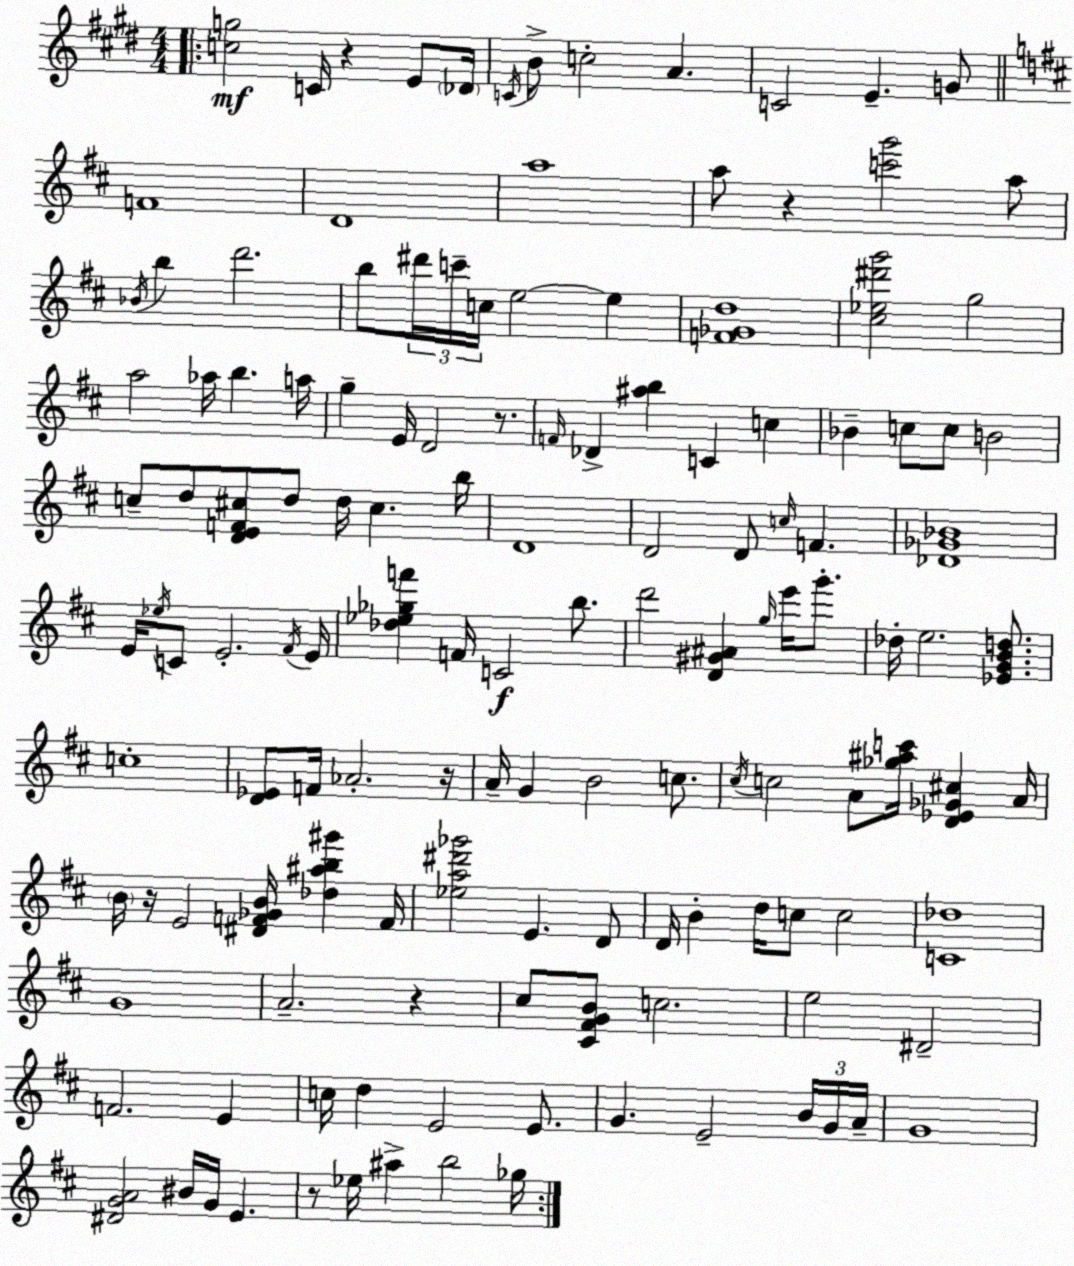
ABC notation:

X:1
T:
M:4/4
L:1/8
K:E
|: !mf![=c=g]4 =C/2 z2 E _D/2 | {/=C/2} !accent!B .=c4 A3 | =C4 !tenuto!E3 =G ||
K:D
=F8 | D8 | a8 | a z2 [=c'g']4 a |
{/_B/2} =b2 d'6 | b (3^d'/2 !tenuto!=c'/2 =c/2 e4- e2 | [=F_Gd]8 | [c_e^d'g']4 g4 |
a4 _a/2 b3 =a/2 | !tenuto!g2 E/2 D4 z3/2 | {=F/2} !accent!_D2 [^ab]2 =C2 =c2 | !tenuto!_B2 =c =c =B4 |
!tenuto!=c d [DE=F^c] d d/2 ^c3 b/2 | D8 | D4 D {=c/2} =F3 | [_D_G_B]8 |
E/2 {/_e/2} =C .=E6 {/F/2} =E/2 | [_d_e_g=f']2 =F/2 !f!=C4 b3/2 | d'4 [D^G^A]2 {=g/2} e'/2 .=g'3/2 | ._d/2 e6 [_EGB=d]3/2 |
.=c8 | [D_E] =F/2 ._A6 z/2 | !tenuto!A/2 G2 B4 =c3/2 | {/c/2} =c4 A [_g^a=c']/2 [D_E_G^c]2 =A/2 |
B/2 z/2 E4 [^D=F_GB]/2 [_d^ab^g']2 =F/2 | [_ea^d'_g']4 =E3 =D | D/2 .B2 d/2 =c =c4 | [=C_d]8 |
G8 | !tenuto!A6 z2 | c [CFGB] =c6 | e4 !tenuto!^D4 |
=F6 E2 | =c/2 d2 E4 E3/2 | G3 !tenuto!E4 (3B/2 G/2 !tenuto!A/2 | G8 |
[^DGA]4 ^B/2 G/2 E3 | z _e/2 !accent!^a2 b4 _g/2 :|